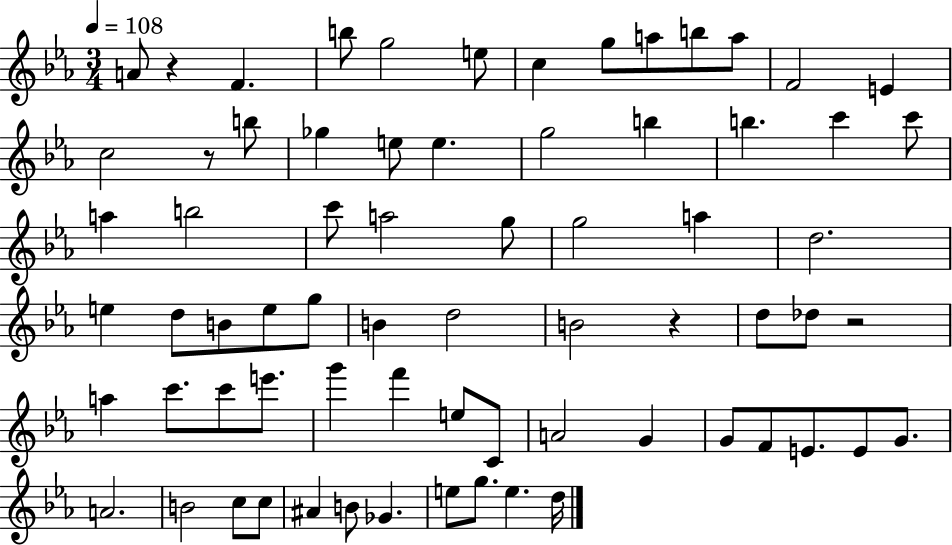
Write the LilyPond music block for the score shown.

{
  \clef treble
  \numericTimeSignature
  \time 3/4
  \key ees \major
  \tempo 4 = 108
  a'8 r4 f'4. | b''8 g''2 e''8 | c''4 g''8 a''8 b''8 a''8 | f'2 e'4 | \break c''2 r8 b''8 | ges''4 e''8 e''4. | g''2 b''4 | b''4. c'''4 c'''8 | \break a''4 b''2 | c'''8 a''2 g''8 | g''2 a''4 | d''2. | \break e''4 d''8 b'8 e''8 g''8 | b'4 d''2 | b'2 r4 | d''8 des''8 r2 | \break a''4 c'''8. c'''8 e'''8. | g'''4 f'''4 e''8 c'8 | a'2 g'4 | g'8 f'8 e'8. e'8 g'8. | \break a'2. | b'2 c''8 c''8 | ais'4 b'8 ges'4. | e''8 g''8. e''4. d''16 | \break \bar "|."
}